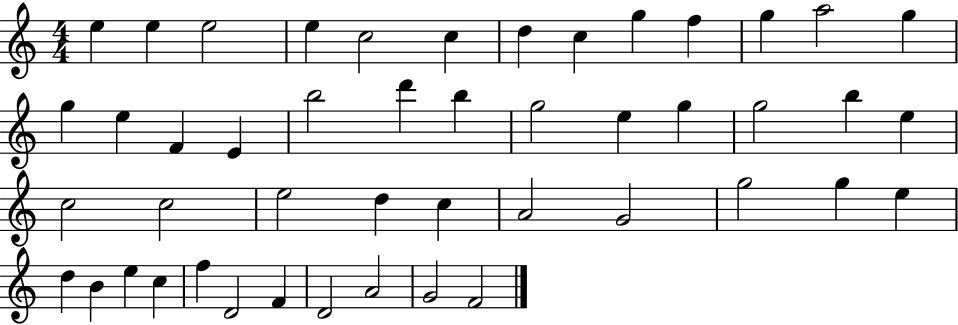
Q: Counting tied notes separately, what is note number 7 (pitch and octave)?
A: D5